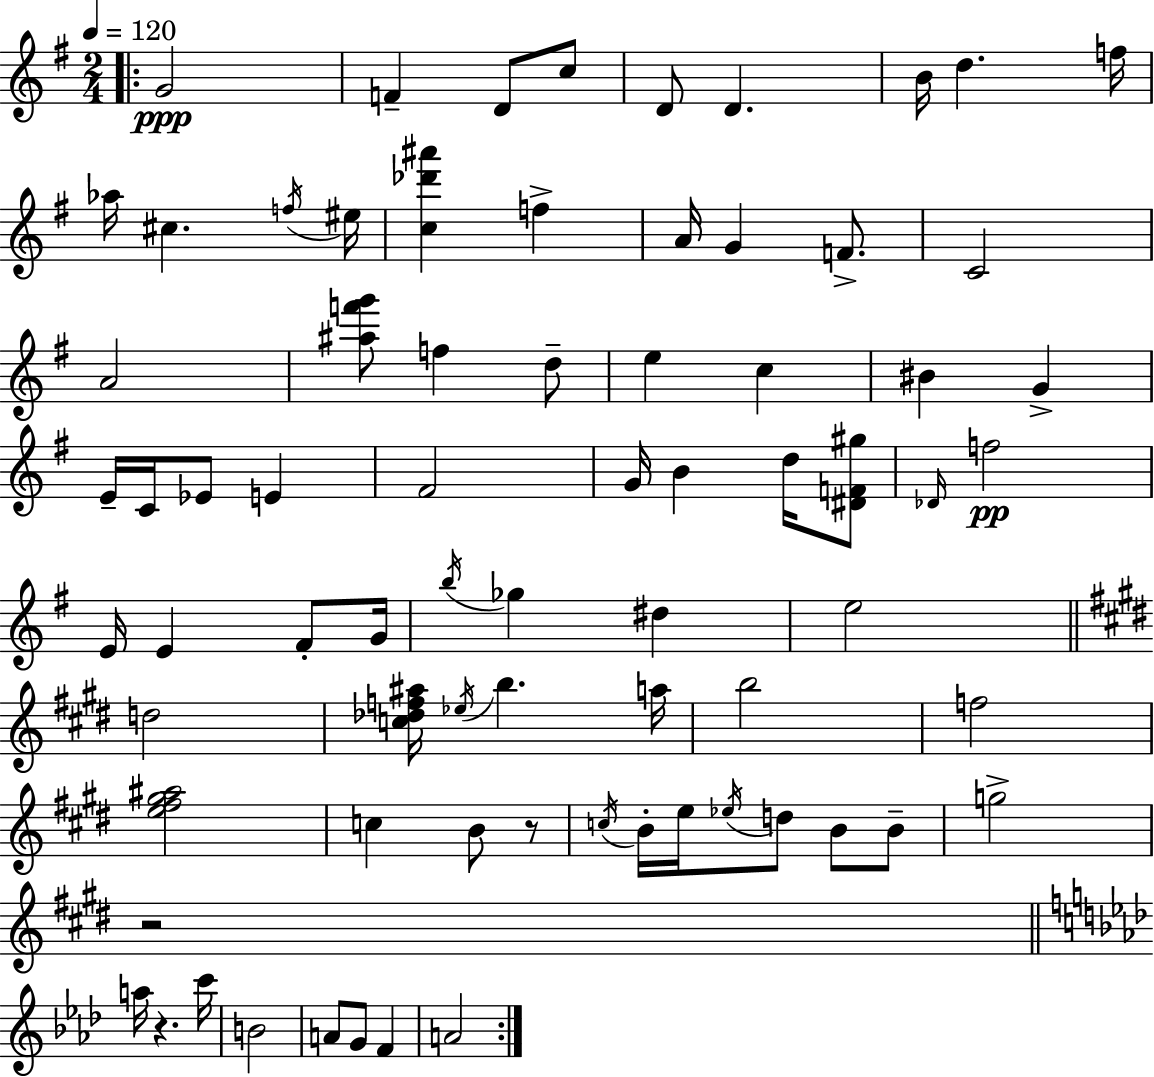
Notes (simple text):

G4/h F4/q D4/e C5/e D4/e D4/q. B4/s D5/q. F5/s Ab5/s C#5/q. {F5/s} E#5/s [C5,Db6,A#6]/q F5/q A4/s G4/q F4/e. C4/h A4/h [A#5,F6,G6]/e F5/q D5/e E5/q C5/q B#4/q G4/q E4/s C4/s Eb4/e E4/q F#4/h G4/s B4/q D5/s [D#4,F4,G#5]/e {Db4/s} F5/h E4/s E4/q F#4/e G4/s {B5/s} Gb5/q D#5/q E5/h D5/h [C5,Db5,F5,A#5]/s {Eb5/s} B5/q. A5/s B5/h F5/h [E5,F#5,G#5,A#5]/h C5/q B4/e R/e {C5/s} B4/s E5/s {Eb5/s} D5/e B4/e B4/e G5/h R/h A5/s R/q. C6/s B4/h A4/e G4/e F4/q A4/h